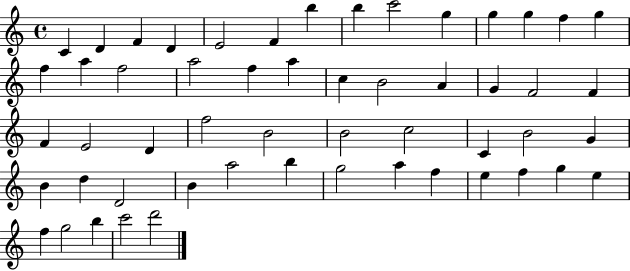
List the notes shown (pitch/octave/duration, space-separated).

C4/q D4/q F4/q D4/q E4/h F4/q B5/q B5/q C6/h G5/q G5/q G5/q F5/q G5/q F5/q A5/q F5/h A5/h F5/q A5/q C5/q B4/h A4/q G4/q F4/h F4/q F4/q E4/h D4/q F5/h B4/h B4/h C5/h C4/q B4/h G4/q B4/q D5/q D4/h B4/q A5/h B5/q G5/h A5/q F5/q E5/q F5/q G5/q E5/q F5/q G5/h B5/q C6/h D6/h